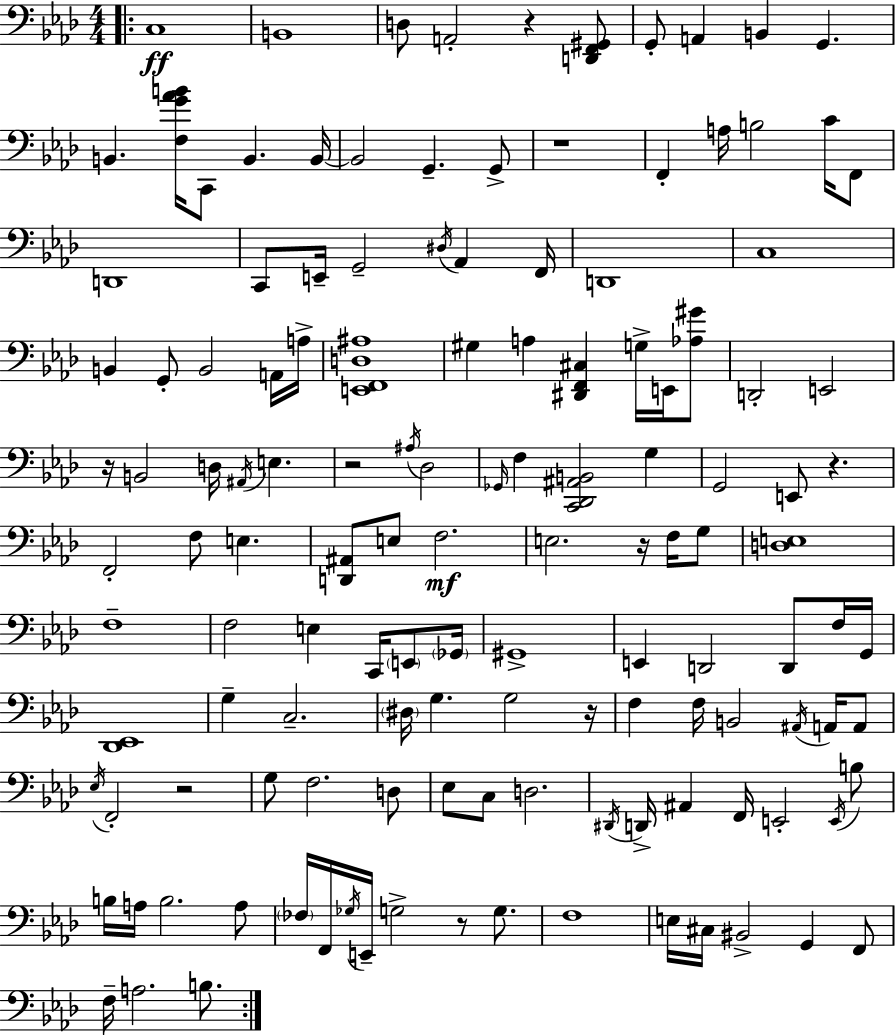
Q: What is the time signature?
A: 4/4